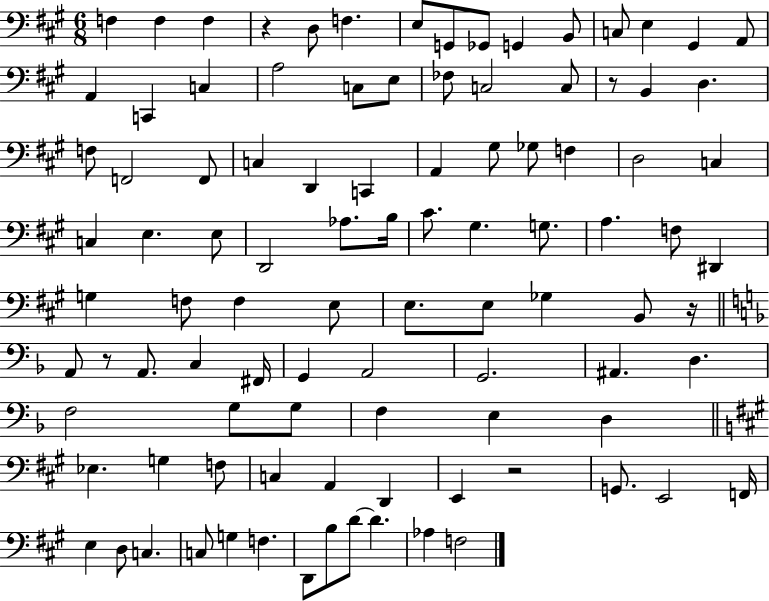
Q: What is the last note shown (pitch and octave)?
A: F3